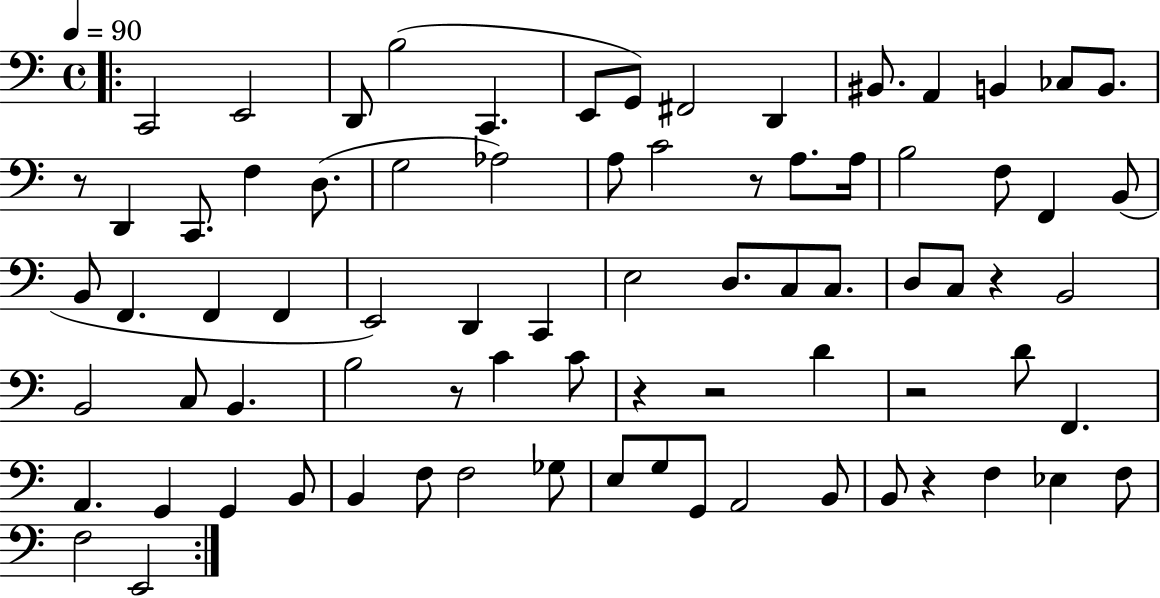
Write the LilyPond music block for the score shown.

{
  \clef bass
  \time 4/4
  \defaultTimeSignature
  \key c \major
  \tempo 4 = 90
  \repeat volta 2 { \bar ".|:" c,2 e,2 | d,8 b2( c,4. | e,8 g,8) fis,2 d,4 | bis,8. a,4 b,4 ces8 b,8. | \break r8 d,4 c,8. f4 d8.( | g2 aes2) | a8 c'2 r8 a8. a16 | b2 f8 f,4 b,8( | \break b,8 f,4. f,4 f,4 | e,2) d,4 c,4 | e2 d8. c8 c8. | d8 c8 r4 b,2 | \break b,2 c8 b,4. | b2 r8 c'4 c'8 | r4 r2 d'4 | r2 d'8 f,4. | \break a,4. g,4 g,4 b,8 | b,4 f8 f2 ges8 | e8 g8 g,8 a,2 b,8 | b,8 r4 f4 ees4 f8 | \break f2 e,2 | }
}